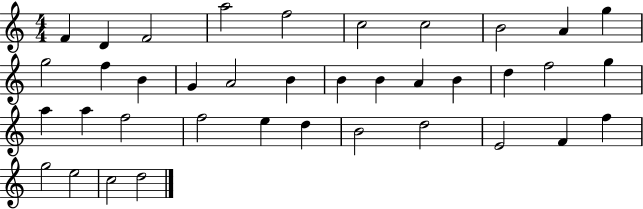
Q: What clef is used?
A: treble